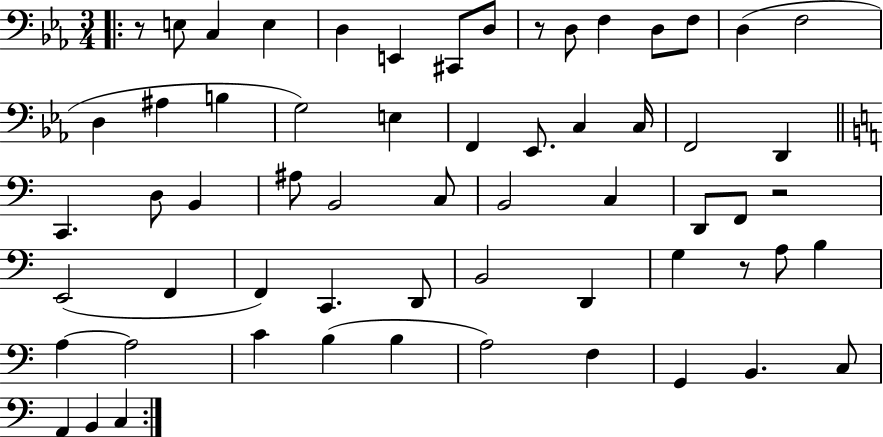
{
  \clef bass
  \numericTimeSignature
  \time 3/4
  \key ees \major
  \repeat volta 2 { \bar ".|:" r8 e8 c4 e4 | d4 e,4 cis,8 d8 | r8 d8 f4 d8 f8 | d4( f2 | \break d4 ais4 b4 | g2) e4 | f,4 ees,8. c4 c16 | f,2 d,4 | \break \bar "||" \break \key a \minor c,4. d8 b,4 | ais8 b,2 c8 | b,2 c4 | d,8 f,8 r2 | \break e,2( f,4 | f,4) c,4. d,8 | b,2 d,4 | g4 r8 a8 b4 | \break a4~ a2 | c'4 b4( b4 | a2) f4 | g,4 b,4. c8 | \break a,4 b,4 c4 | }
}